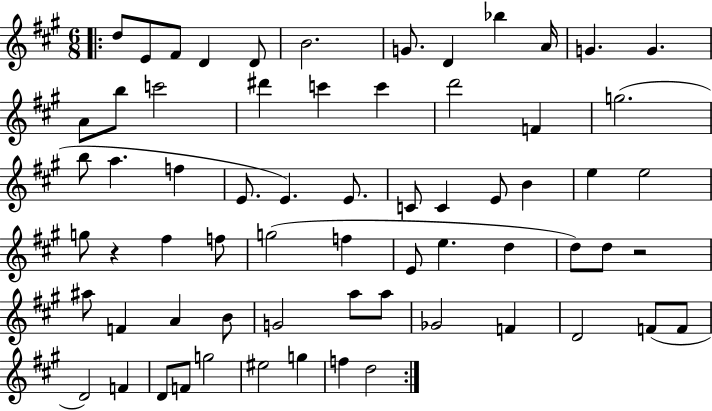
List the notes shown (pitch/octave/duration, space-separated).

D5/e E4/e F#4/e D4/q D4/e B4/h. G4/e. D4/q Bb5/q A4/s G4/q. G4/q. A4/e B5/e C6/h D#6/q C6/q C6/q D6/h F4/q G5/h. B5/e A5/q. F5/q E4/e. E4/q. E4/e. C4/e C4/q E4/e B4/q E5/q E5/h G5/e R/q F#5/q F5/e G5/h F5/q E4/e E5/q. D5/q D5/e D5/e R/h A#5/e F4/q A4/q B4/e G4/h A5/e A5/e Gb4/h F4/q D4/h F4/e F4/e D4/h F4/q D4/e F4/e G5/h E#5/h G5/q F5/q D5/h